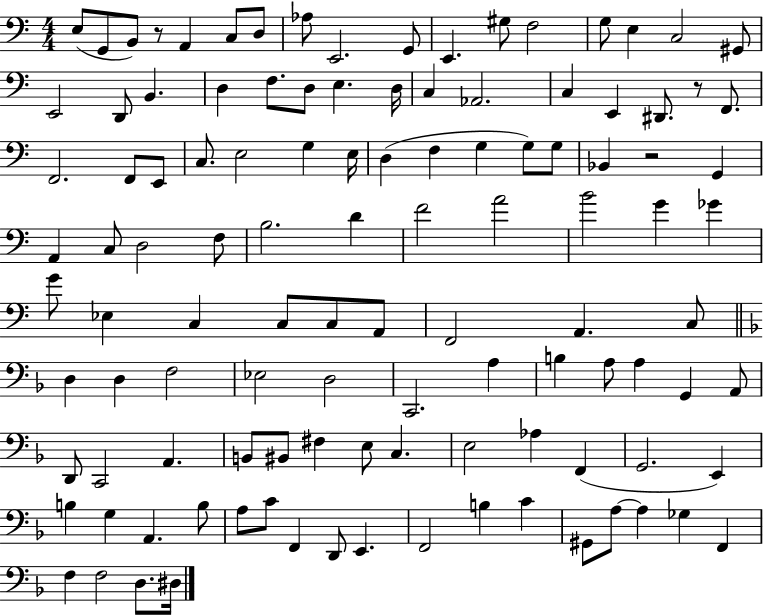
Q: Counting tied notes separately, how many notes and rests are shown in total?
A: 113